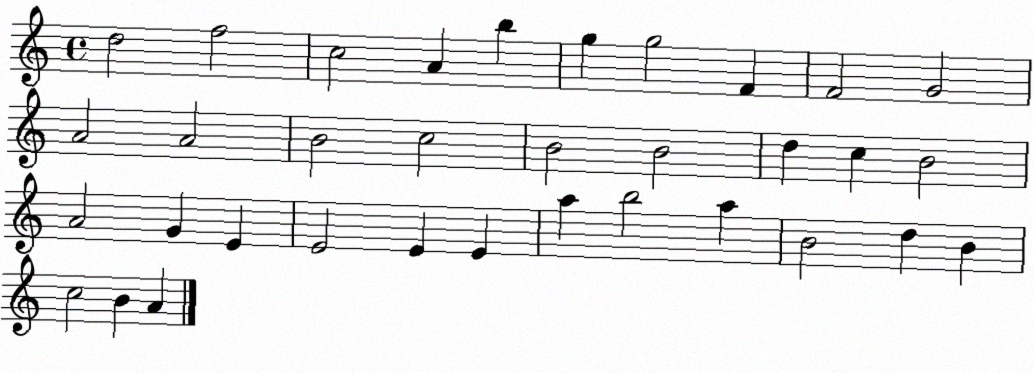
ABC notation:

X:1
T:
M:C
L:1/8
K:C
d4 f4 | c4 A2 b2 | g2 g4 F2 | F4 G4 |
A4 A4 | B4 c4 | B4 B4 | d2 c2 B4 |
A4 G2 E2 | E4 E2 E2 | a2 b4 a2 | B4 d2 B2 |
c4 B2 A2 |]